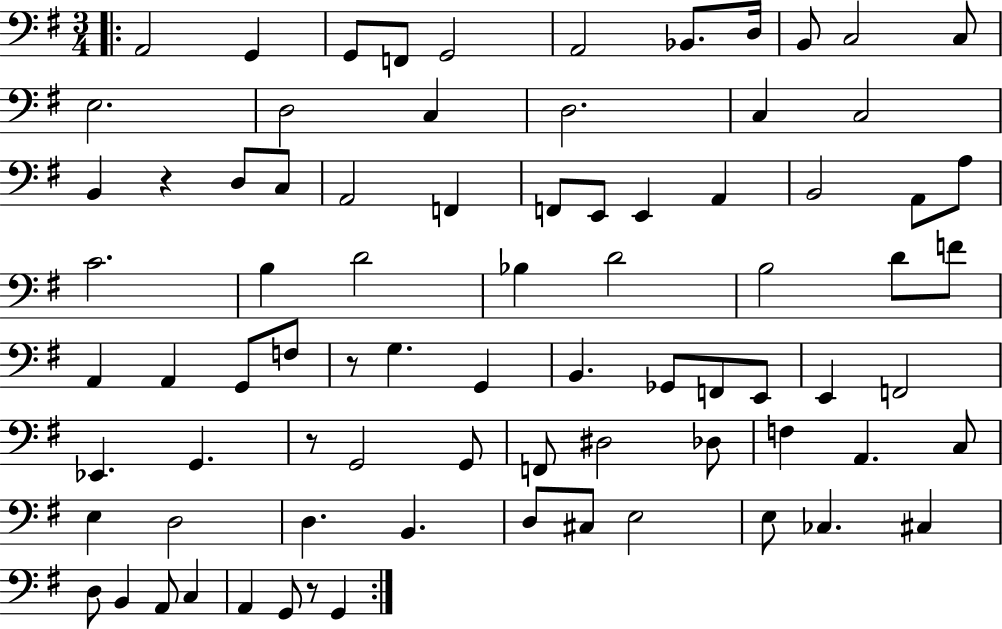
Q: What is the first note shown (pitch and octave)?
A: A2